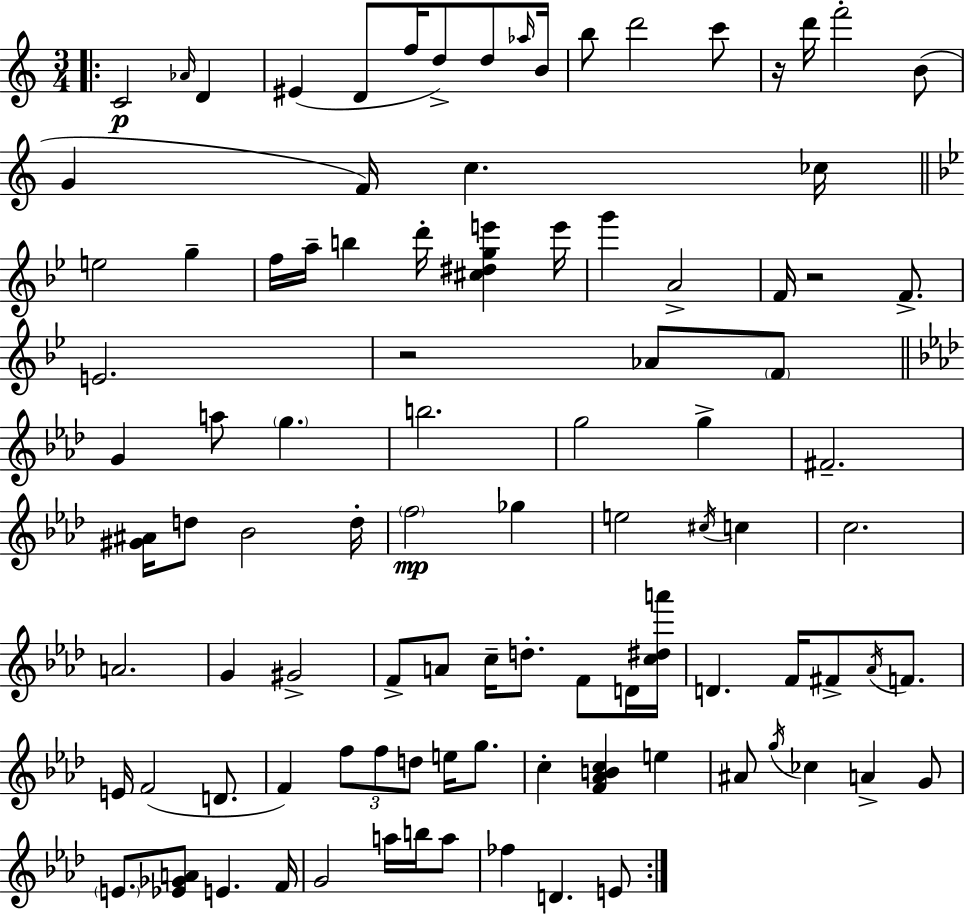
X:1
T:
M:3/4
L:1/8
K:Am
|: !p!C4 {_A/2} D2 | (^E2 D f/2 !accent!d) d {_a/2} B/2 | b d'4 c' | z/2 d'/2 .f'4 (B |
G2 F/2) c3 _c/2 ||
K:Bb
=e4 !tenuto!g2 | f/2 !tenuto!a/2 =b2 .d'/2 [^c^dg=e']2 =e'/2 | g'2 !accent!A4 | F/2 z4 !accent!F3/2 |
=E6 | z4 _A F ||
K:Fm
G2 =a g3 | =b6 | g4 !accent!g2 | !tenuto!^F6 |
[^G^A]/2 =d B4 .=d/2 | !mp!f4 _g2 | =e4 {/^c/2} =c2 | c6 |
=A6 | G2 !accent!^G4 | !accent!F =A !tenuto!c/2 .=d3/2 F =D/2 [c^d=a']/2 | =D3 F/2 !accent!^F {/A/2} =F3/2 |
=E/2 (F4 =D3/2 | F2) (3f f =d =e/2 g3/2 | .c2 [FA=Bc]2 =e2 | ^A {/g/2} _c2 !accent!=A2 G |
=E3/2 [_E_G=A] =E3 F/2 | G4 =a/2 =b/2 =a | _f2 =D3 =E :|